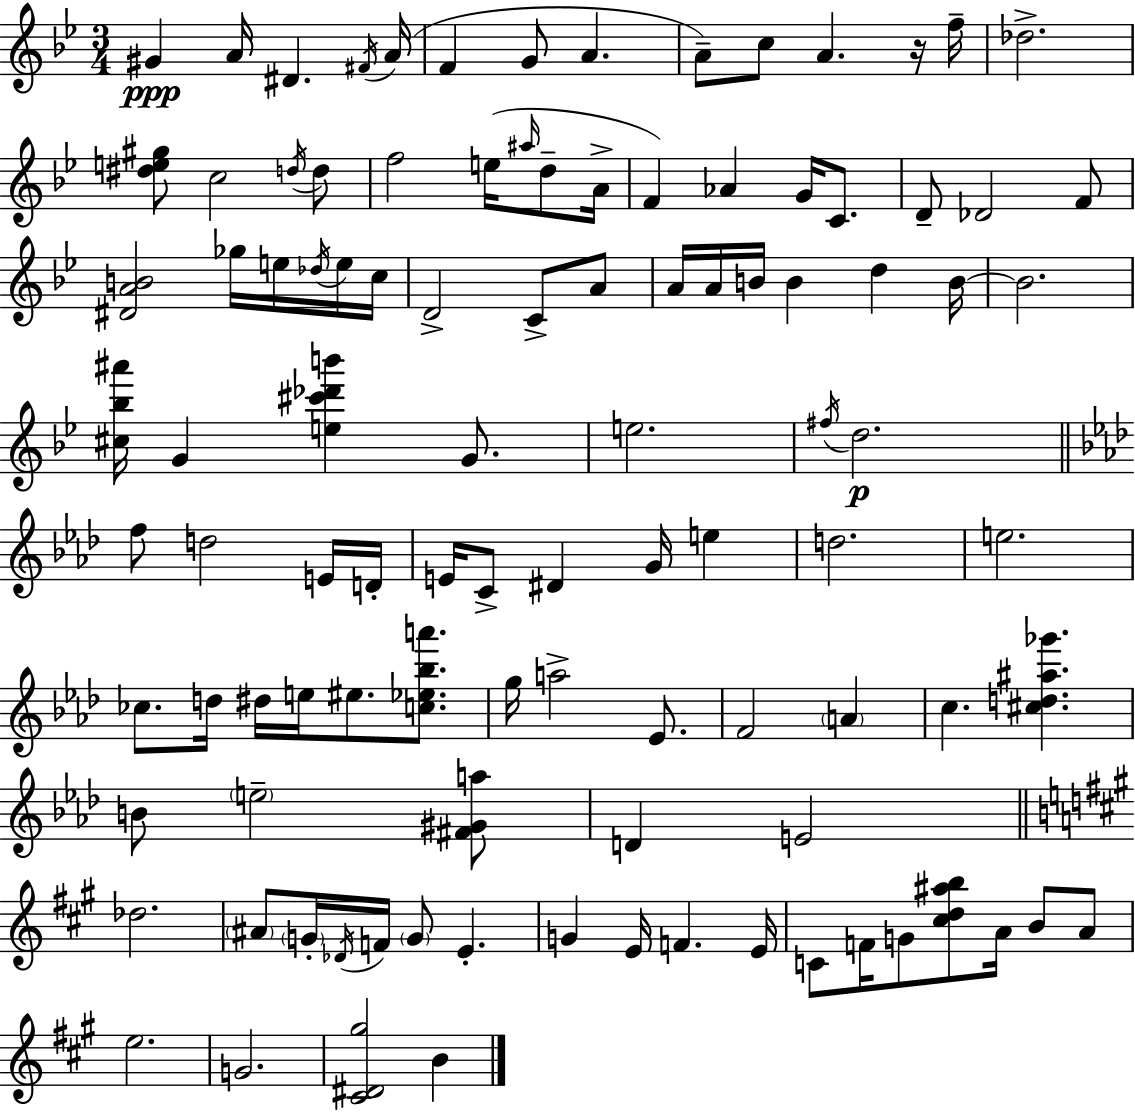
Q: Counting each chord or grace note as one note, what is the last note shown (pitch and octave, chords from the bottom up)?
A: B4